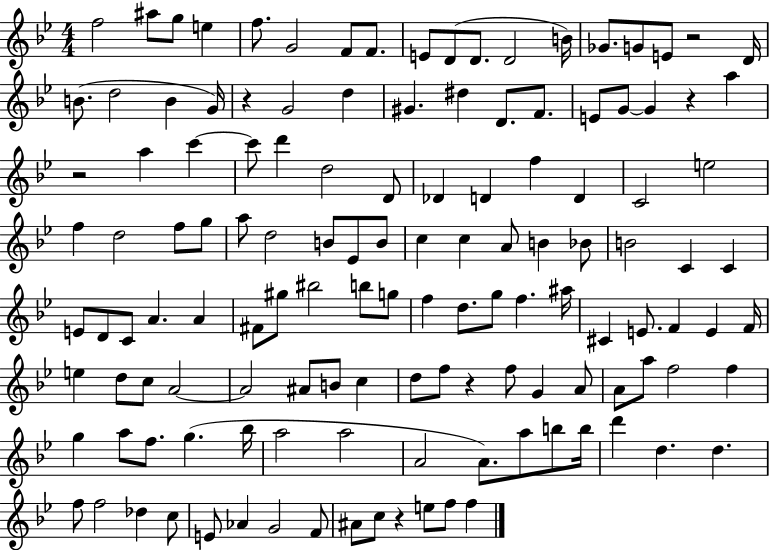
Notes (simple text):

F5/h A#5/e G5/e E5/q F5/e. G4/h F4/e F4/e. E4/e D4/e D4/e. D4/h B4/s Gb4/e. G4/e E4/e R/h D4/s B4/e. D5/h B4/q G4/s R/q G4/h D5/q G#4/q. D#5/q D4/e. F4/e. E4/e G4/e G4/q R/q A5/q R/h A5/q C6/q C6/e D6/q D5/h D4/e Db4/q D4/q F5/q D4/q C4/h E5/h F5/q D5/h F5/e G5/e A5/e D5/h B4/e Eb4/e B4/e C5/q C5/q A4/e B4/q Bb4/e B4/h C4/q C4/q E4/e D4/e C4/e A4/q. A4/q F#4/e G#5/e B#5/h B5/e G5/e F5/q D5/e. G5/e F5/q. A#5/s C#4/q E4/e. F4/q E4/q F4/s E5/q D5/e C5/e A4/h A4/h A#4/e B4/e C5/q D5/e F5/e R/q F5/e G4/q A4/e A4/e A5/e F5/h F5/q G5/q A5/e F5/e. G5/q. Bb5/s A5/h A5/h A4/h A4/e. A5/e B5/e B5/s D6/q D5/q. D5/q. F5/e F5/h Db5/q C5/e E4/e Ab4/q G4/h F4/e A#4/e C5/e R/q E5/e F5/e F5/q